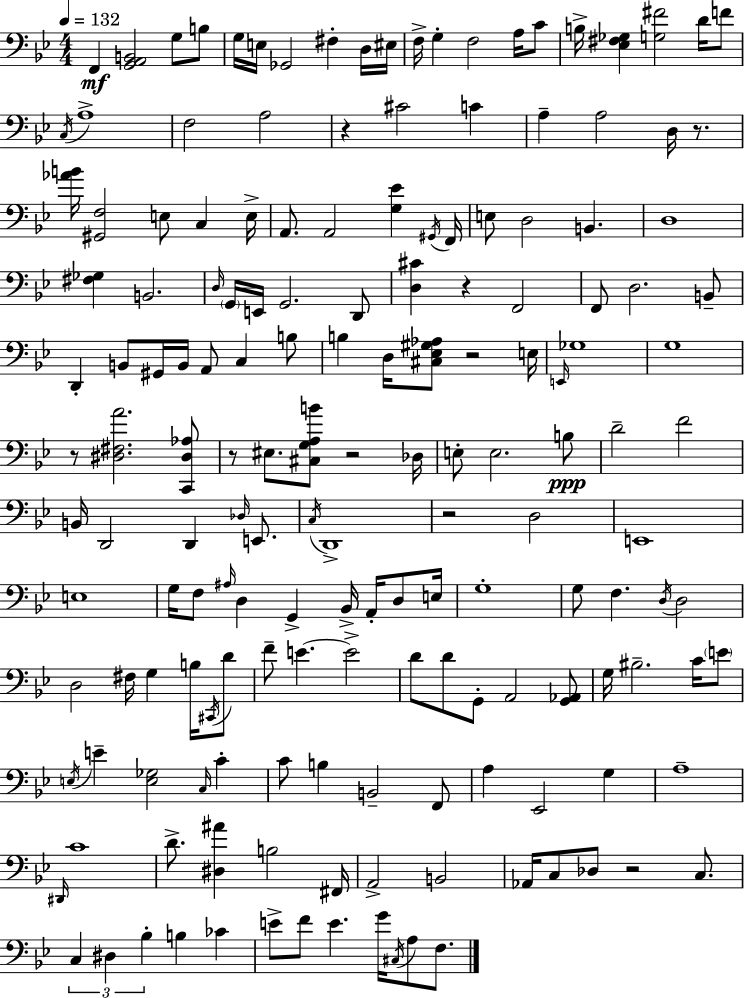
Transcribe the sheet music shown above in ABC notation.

X:1
T:
M:4/4
L:1/8
Q:1/4=132
K:Bb clef=bass
!mf!F,,2 [G,,A,,=B,,]4 G, =B, | G,/2 =E,/2 _G,,4 .^F,2 D,/2 ^E,/2 | !accent!F,/2 .G,2 F,4 A,/2 C | !accent!=B,/2 [E,^F,_G,]2 [=G,^F]4 D/2 =F |
{/C,/2} !accent!A,8 | F,4 A,4 | z2 ^C4 =C2 | !tenuto!A,2 A,4 D,/2 z3/2 |
[_A=B]/2 [^G,,F,]4 =E, C,2 !accent!=E,/2 | A,,3/2 A,,4 [G,E]2 {/^G,,/2} F,,/2 | =E, D,4 =B,,3 | D,8 |
[^F,_G,]2 =B,,6 | {D,/2} G,,/2 =E,,/2 G,,6 D,, | [D,^C]2 z2 F,,4 | F,, D,6 !tenuto!=B,, |
.D,,2 =B,, ^G,,/2 =B,,/2 A,, C,2 =B, | =B,2 D,/2 [^C,E,^G,_A,] z4 =E,/2 | {=E,,/2} _G,8 | G,8 |
z [^D,^F,A]6 [C,,^D,_A,] | z ^E,3/2 [^C,G,A,=B] z4 _D,/2 | .=E, =E,6 !ppp!=B, | !tenuto!D4 F4 |
=B,,/2 D,,4 D,,2 {_D,/2} =E,,3/2 | {/C,/2} !accent!D,,8 | z4 D,4 | =E,,8 |
=E,8 | G,/2 F, {^A,/2} D,2 !accent!G,,2 !accent!B,,/2 .=A,,/2 D, =E,/2 | .G,8 | G, F,3 {/D,/2} D,4 |
D,4 ^F,/2 G,2 =B,/2 {/^C,,/2} D | !tenuto!F =E3- !accent!=E4 | D D .G,, A,,4 [G,,_A,,] | G,/2 !tenuto!^B,6 C/2 =E |
{/=E,/2} !tenuto!=E2 [=E,_G,]4 {C,/2} .C2 | C =B,2 !tenuto!=B,,4 F,, | A,2 E,,4 G,2 | !tenuto!A,8 |
{^D,,/2} C8 | !accent!D3/2 [^D,^A]2 =B,4 ^F,,/2 | !accent!A,,4 =B,,4 | _A,,/2 C, _D, z4 C,3/2 |
(3C,2 ^D,2 .B,2 =B,2 _C2 | !accent!=E F =E3 G/2 {/^C,/2} A, F,3/2 |]